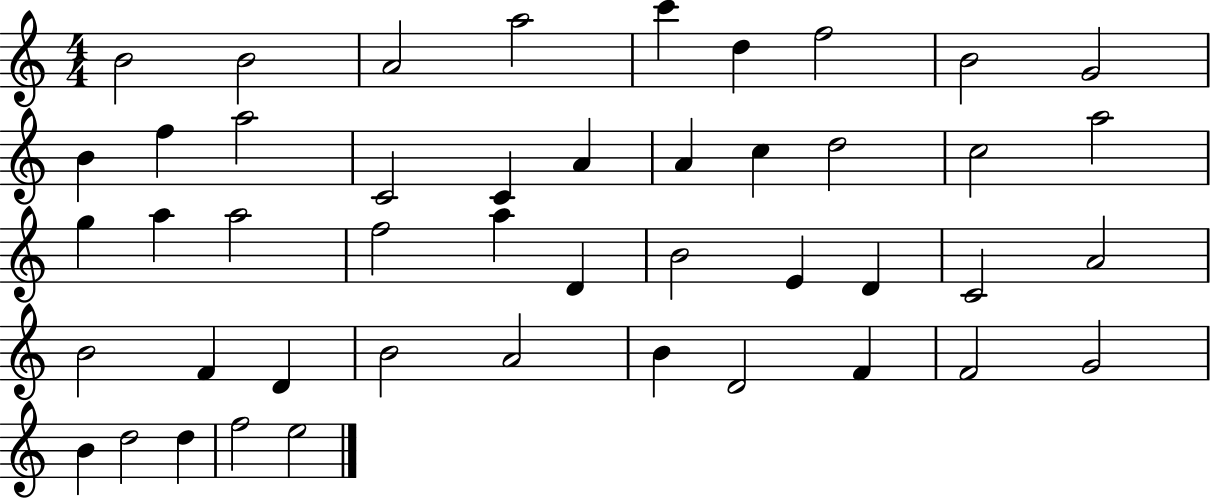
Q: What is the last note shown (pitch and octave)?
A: E5